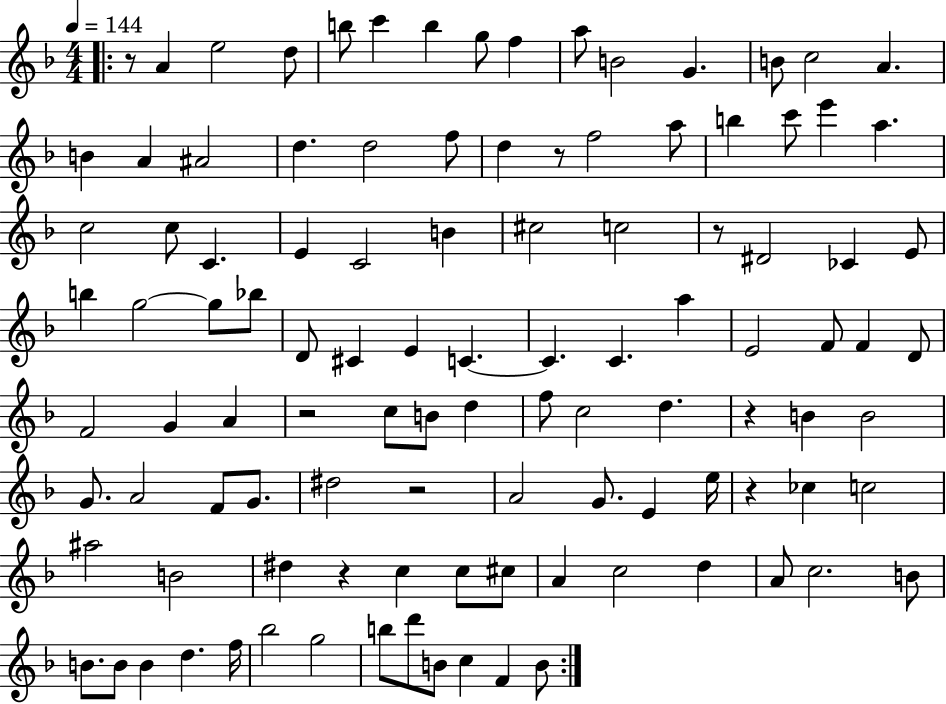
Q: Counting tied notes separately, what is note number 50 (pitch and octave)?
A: E4